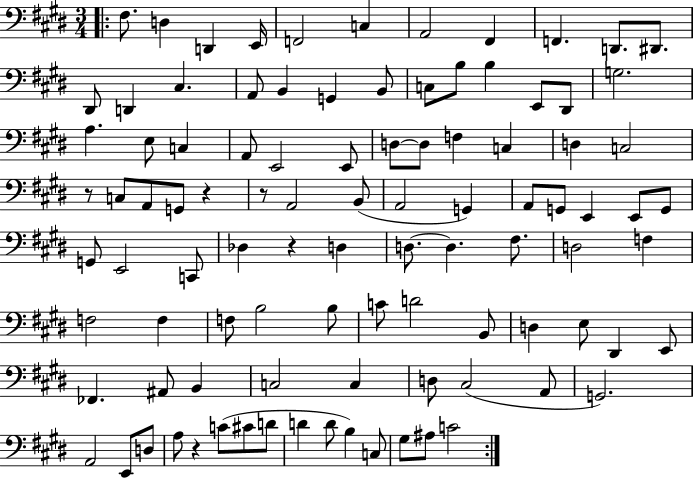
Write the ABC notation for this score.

X:1
T:
M:3/4
L:1/8
K:E clef=bass
|: F,3/2 =D,2 =D,,2 E,,/2 | =F,,4 =C,2 | A,,4 F,,2 | =F,,3 =D,,3/2 ^D,,3/2 |
D,, =D,,2 C,3 | A,, B,,2 =G,,2 B,, | =C, B, B,2 E,, D,, | =G,6 |
A,3 E, =C,2 | A,, E,,4 E,, | =D,- =D, =F,2 =C,2 | =D,2 =C,4 |
z =C, A,, =G,, z2 | z A,,4 (B,, | A,,4 =G,,2) | A,, =G,, E,,2 E,, =G,, |
=G,, E,,4 =C,, | _D,2 z2 =D,2 | =D,3/2- =D,3 F,3/2 | =D,4 =F,2 |
=F,4 =F,2 | =F, B,4 B, | =C =D4 B,, | =D,2 E, ^D,,2 E,, |
_F,,3 ^A,, B,,2 | =C,4 =C,2 | =D, (C,4 A,, | =G,,6) |
A,,4 E,, =D, | A, z2 (=C ^C =D | =D2 =D B,2) =C, | G, ^A, =C4 :|